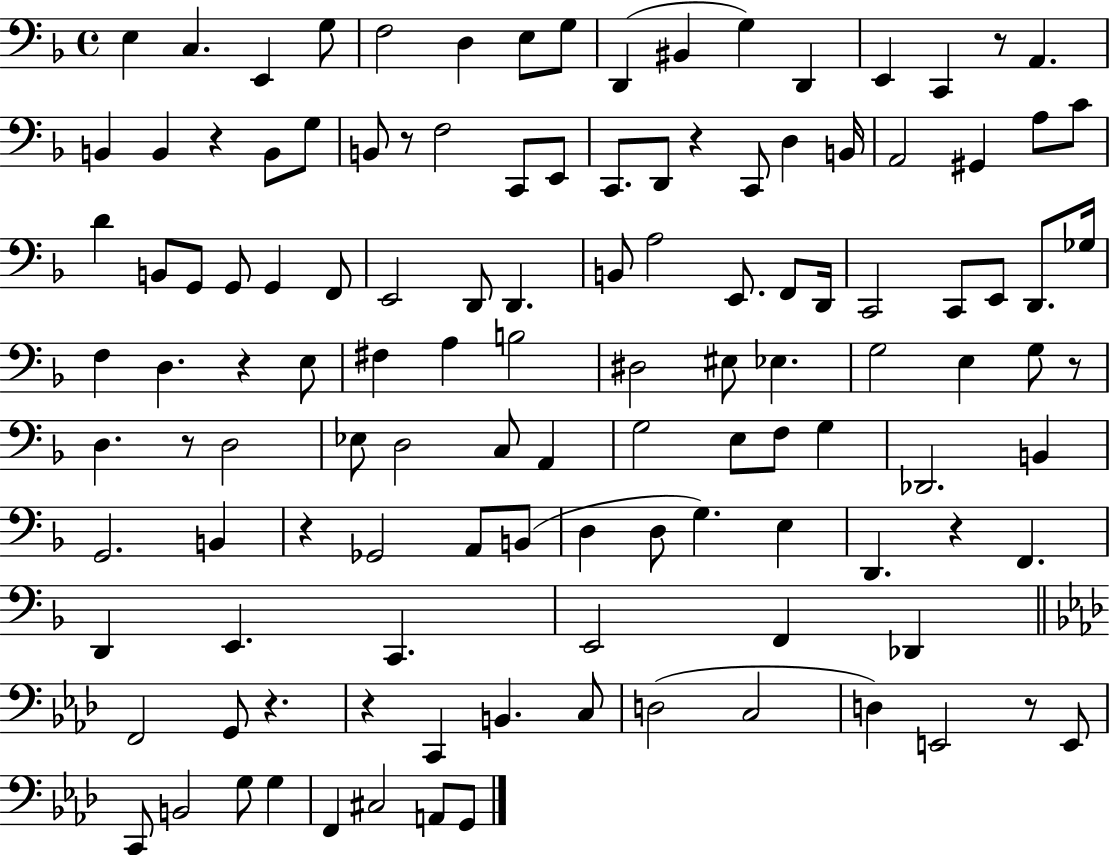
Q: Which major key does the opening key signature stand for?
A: F major